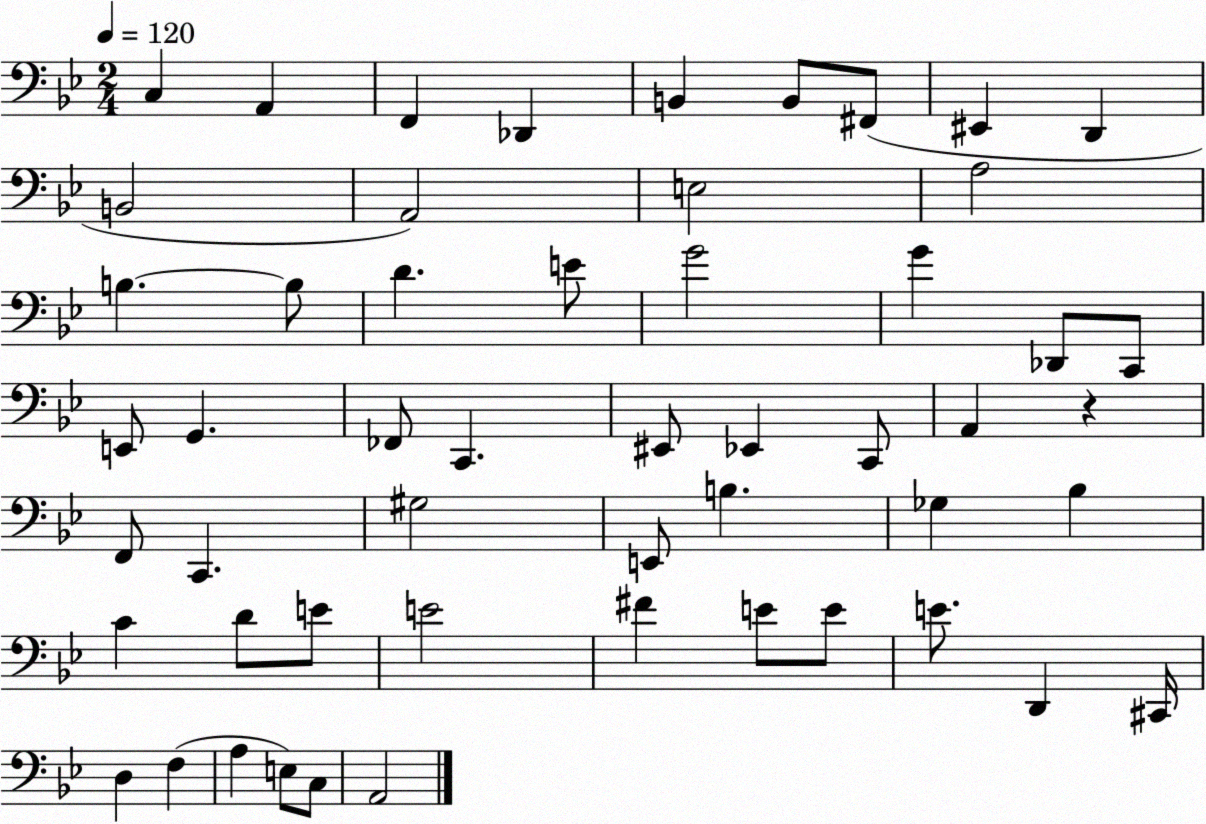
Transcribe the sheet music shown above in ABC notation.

X:1
T:
M:2/4
L:1/8
Q:1/4=120
K:Bb clef=bass
C,2 A,,2 | F,,2 _D,,2 | =B,,2 =B,, (^F,, | ^E,,2 D,,2 |
=B,,4 | A,,4) | =E,4 | A,4 |
=B,3- =B, | D3 =E | G4 | G2 _D,, C,, |
=E,, G,,3 | _F,, C,,3 | ^E,, _E,,2 C,, | A,,2 z2 |
F,, C,,3 | ^G,4 | =E,, =B,3 | _G,2 B,2 |
C2 D =E | =E4 | ^F2 =E =E | =E3/2 D,,2 ^C,,/2 |
D,2 (F,2 | A,2 =E,) C, | A,,4 |]